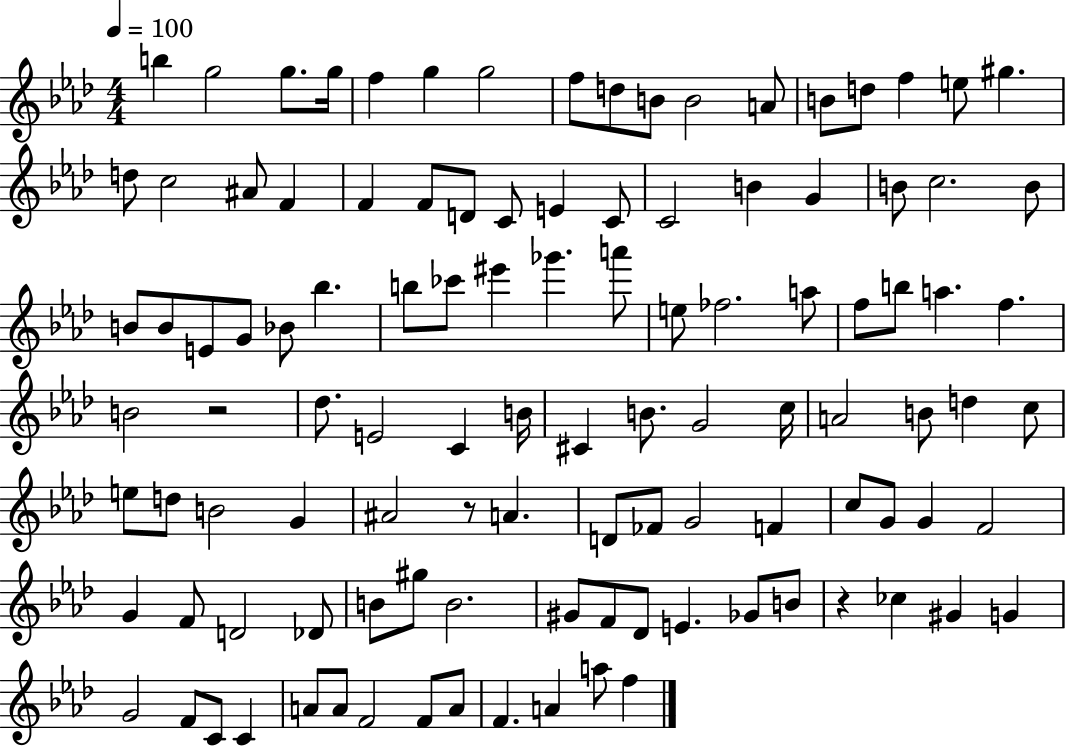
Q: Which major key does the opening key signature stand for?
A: Ab major